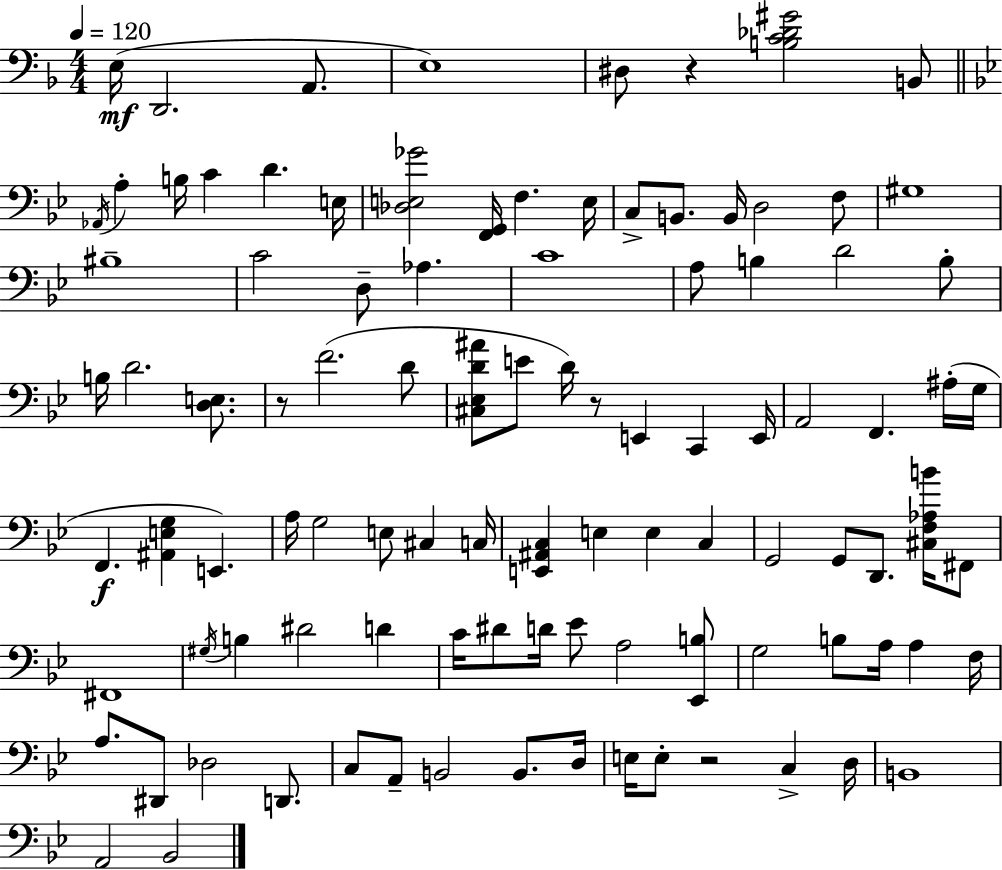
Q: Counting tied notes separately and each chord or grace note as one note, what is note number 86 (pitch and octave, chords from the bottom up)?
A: A2